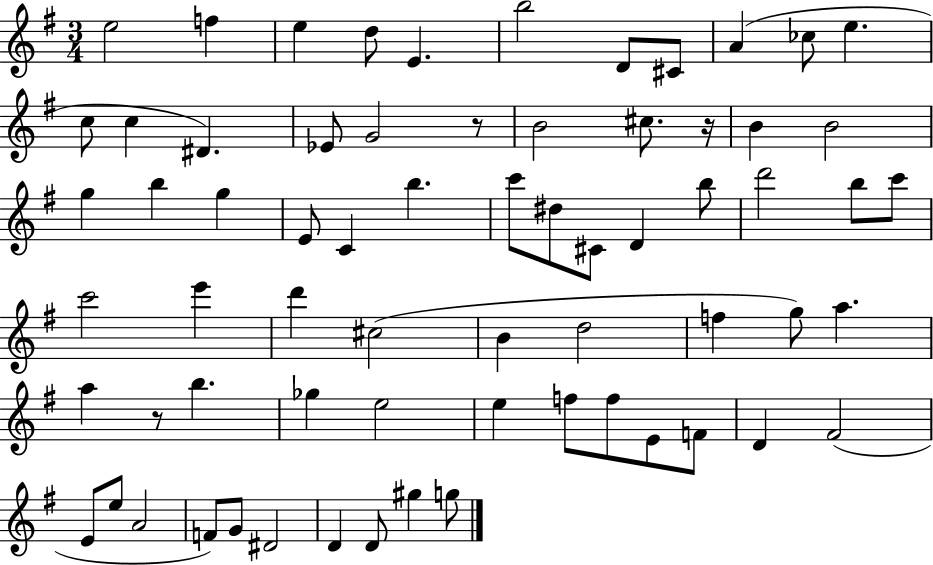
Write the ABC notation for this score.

X:1
T:
M:3/4
L:1/8
K:G
e4 =f2 | e2 d E3 | b4 D ^C | (A2 _c e3 |
c c2 ^D3) | _E G4 z | B4 ^c3/2 z/2 | B2 B4 |
g2 b2 g2 | E C2 b3 | c' ^d ^C =D2 b | d'4 b c' |
c'4 e'2 | d'2 (^c4 | B2 d4 | =f2 g) a3 |
a2 z b3 | _g2 e4 | e2 =f =f E =F | D2 (F4 |
E e A4 | =F) G ^D4 | D2 D ^g2 =g |]